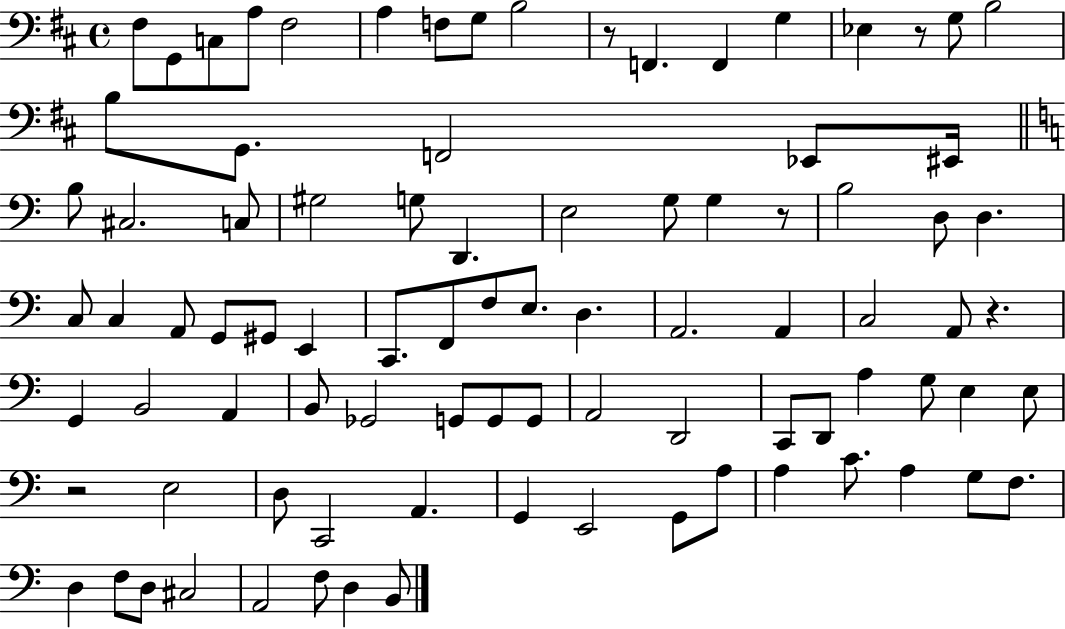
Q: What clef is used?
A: bass